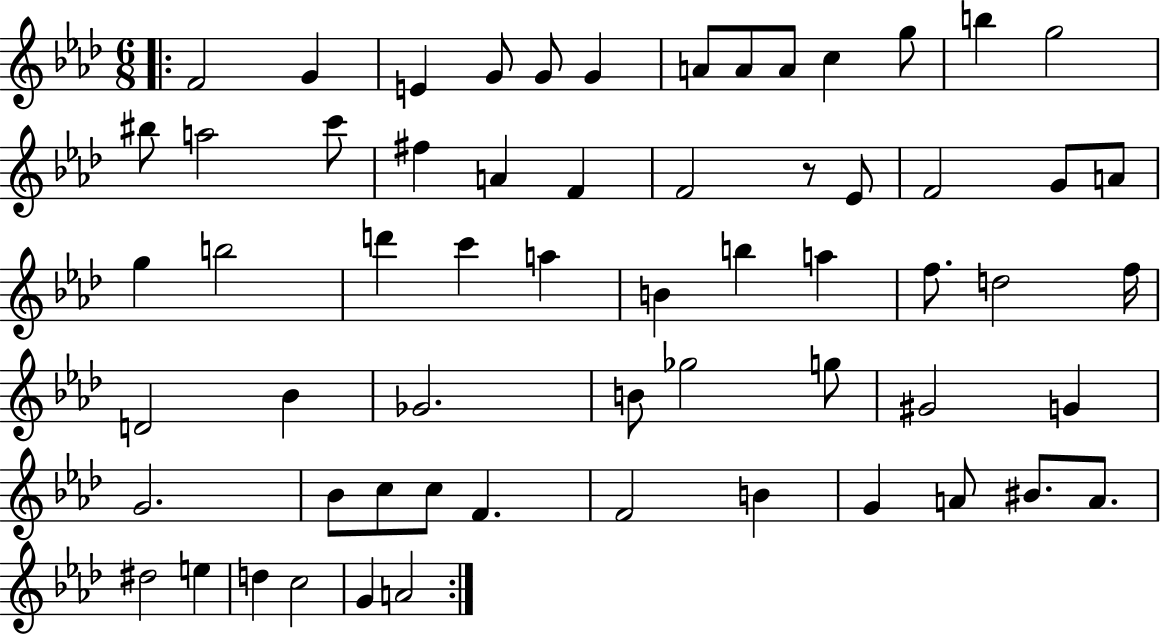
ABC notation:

X:1
T:
M:6/8
L:1/8
K:Ab
|: F4 G2 | =E2 G G G2 | =A =A =A c2 g | =b2 g4 |
^b =a4 c' | ^f2 =A2 =F2 | F4 z E | F4 G =A |
g2 =b4 | =d'2 c'2 =a2 | =B2 =b2 =a2 | f3/2 =d4 f/2 |
=D4 B2 | _G6 | =B _g4 =g | ^G4 =G2 |
G6 | B c c F3 | F4 =B2 | G2 =A ^B3/2 =A3/2 |
^d4 =e2 | =d2 c4 | G2 =A4 :|